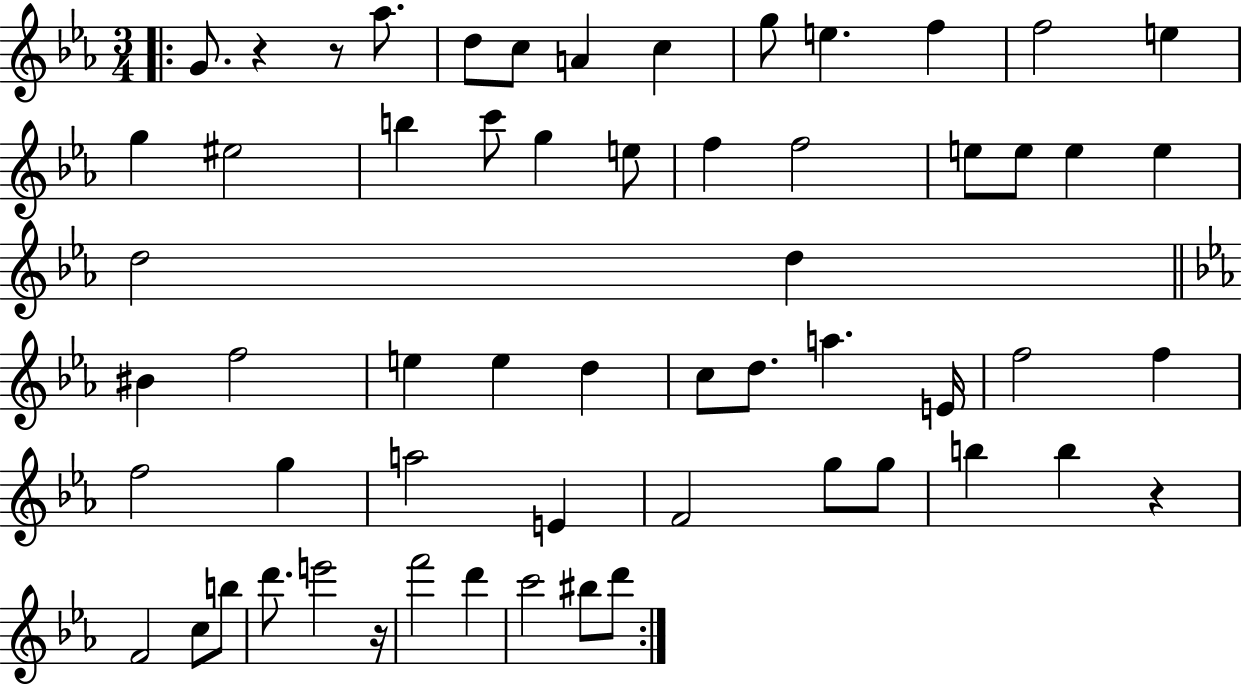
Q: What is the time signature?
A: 3/4